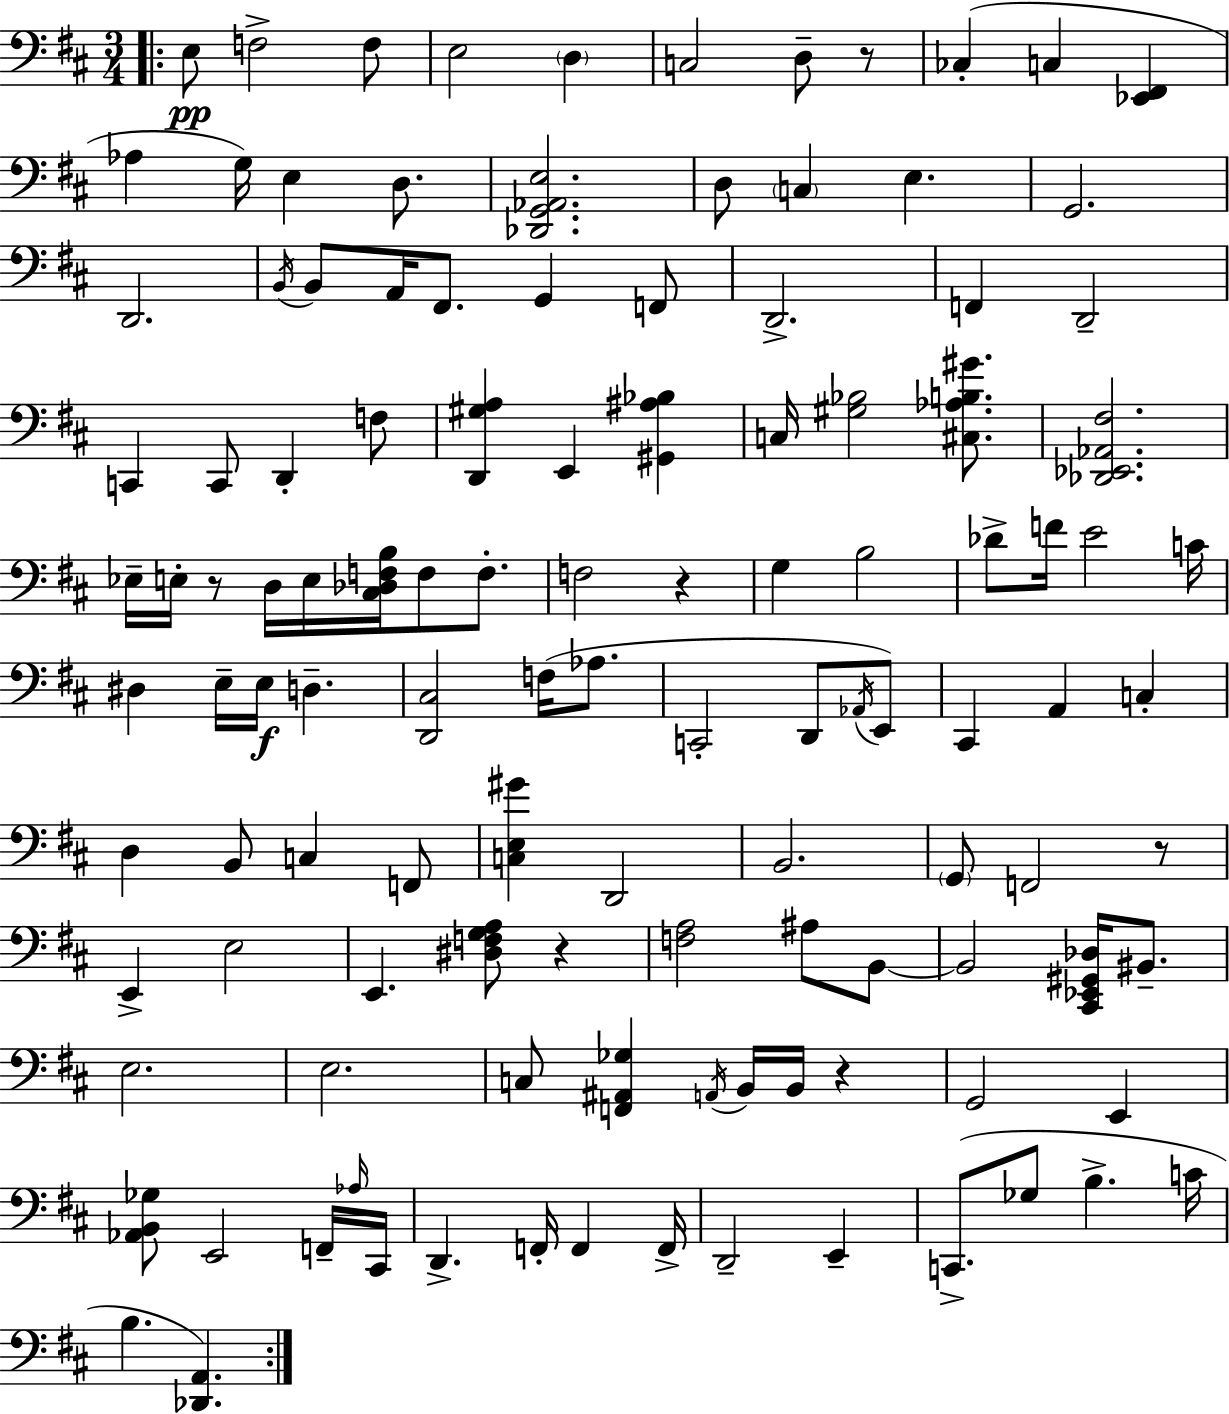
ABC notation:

X:1
T:
M:3/4
L:1/8
K:D clef=bass
|: !pp!E, !accent!=F,4 =F, | E,4 D,2 | =C,4 !tenuto!D, z | (._C,2 =C,2 [_E,,F,,]2 |
_A,2 G,/2) E,2 D,3/2 | [_D,,G,,_A,,E,]6 | D, =C,2 E,3 | G,,6 |
D,,6 | {/B,,/2} B,, A,,/2 F,,3/2 G,,2 =F,, | !accent!D,,6 | =F,,2 !tenuto!D,,4 |
=C,,2 =C,, .D,,2 =F, | [D,,^G,A,]2 E,,2 [^G,,^A,_B,]2 | =C,/2 [^G,_B,]4 [^C,_A,=B,^G]3/2 | [_D,,_E,,_A,,F,]6 |
!tenuto!_E,/2 .=E,/2 z D,/2 =E,/2 [C,_D,=F,B,]/2 =F, .=F,3/2 | =F,4 z2 | G,2 B,4 | !accent!_D =F/2 E4 =C/2 |
^D,2 !tenuto!E,/2 !f!E,/2 !tenuto!=D,3 | [D,,C,]4 (=F,/2 _A,3/2 | .=C,,4 D,, {/_A,,/2} E,,) | C,,2 A,,2 .=C,2 |
D,2 B,, =C,2 =F,, | [=C,E,^G]2 D,,4 | B,,6 | G,, =F,,4 z |
!accent!E,,2 E,4 | E,,3 [^D,=F,G,A,] z2 | [=F,A,]4 ^A, B,,- | B,,4 [C,,_E,,^G,,_D,]/2 !tenuto!^B,,3/2 |
E,6 | E,6 | =C, [=F,,^A,,_G,]2 {/=A,,/2} B,,/2 B,,/2 z2 | G,,4 E,,2 |
[_A,,B,,_G,] E,,4 !tenuto!=F,,/2 {_A,/2} C,,/2 | !accent!D,,3 .=F,,/2 =F,,2 !accent!=F,,/2 | !tenuto!D,,4 !tenuto!E,,2 | (!accent!=C,,3/2 _G, !accent!B,3 =C/2 |
B,3 [_D,,A,,]3) :|